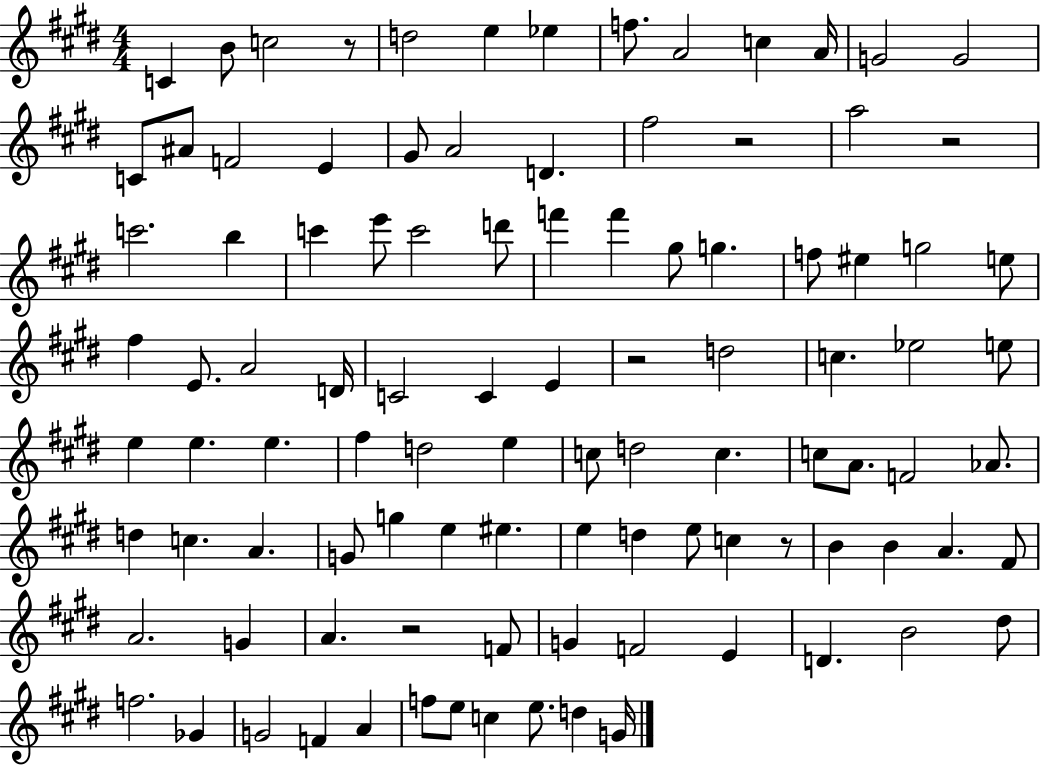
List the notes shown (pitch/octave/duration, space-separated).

C4/q B4/e C5/h R/e D5/h E5/q Eb5/q F5/e. A4/h C5/q A4/s G4/h G4/h C4/e A#4/e F4/h E4/q G#4/e A4/h D4/q. F#5/h R/h A5/h R/h C6/h. B5/q C6/q E6/e C6/h D6/e F6/q F6/q G#5/e G5/q. F5/e E#5/q G5/h E5/e F#5/q E4/e. A4/h D4/s C4/h C4/q E4/q R/h D5/h C5/q. Eb5/h E5/e E5/q E5/q. E5/q. F#5/q D5/h E5/q C5/e D5/h C5/q. C5/e A4/e. F4/h Ab4/e. D5/q C5/q. A4/q. G4/e G5/q E5/q E#5/q. E5/q D5/q E5/e C5/q R/e B4/q B4/q A4/q. F#4/e A4/h. G4/q A4/q. R/h F4/e G4/q F4/h E4/q D4/q. B4/h D#5/e F5/h. Gb4/q G4/h F4/q A4/q F5/e E5/e C5/q E5/e. D5/q G4/s